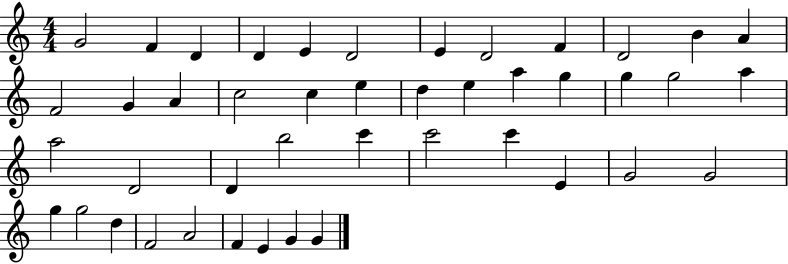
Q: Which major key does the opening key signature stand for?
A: C major